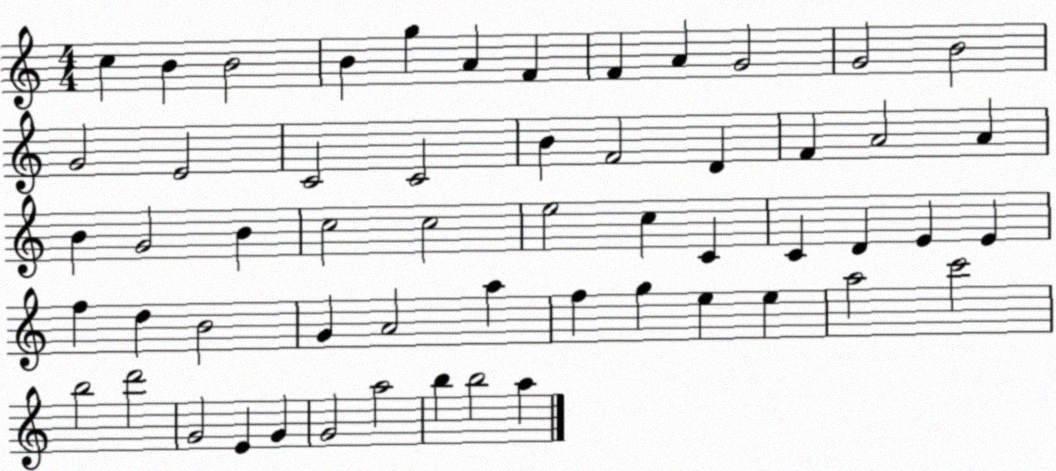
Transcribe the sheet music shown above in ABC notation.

X:1
T:
M:4/4
L:1/8
K:C
c2 B2 B4 | B2 g2 A2 F2 | F2 A2 G4 | G4 B4 |
G4 E4 | C4 C4 | B2 F4 D2 | F2 A4 A2 |
B2 G4 B2 | c4 c4 | e4 c2 C2 | C2 D2 E2 E2 |
f2 d2 B4 | G2 A4 a2 | f2 g2 e2 e2 | a4 c'4 |
b4 d'4 | G4 E2 G2 | G4 a4 | b2 b4 a2 |]